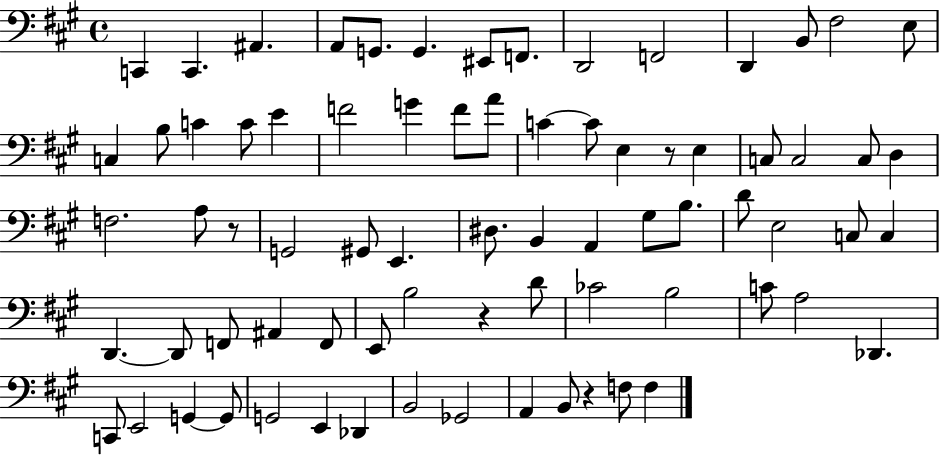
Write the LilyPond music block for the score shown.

{
  \clef bass
  \time 4/4
  \defaultTimeSignature
  \key a \major
  c,4 c,4. ais,4. | a,8 g,8. g,4. eis,8 f,8. | d,2 f,2 | d,4 b,8 fis2 e8 | \break c4 b8 c'4 c'8 e'4 | f'2 g'4 f'8 a'8 | c'4~ c'8 e4 r8 e4 | c8 c2 c8 d4 | \break f2. a8 r8 | g,2 gis,8 e,4. | dis8. b,4 a,4 gis8 b8. | d'8 e2 c8 c4 | \break d,4.~ d,8 f,8 ais,4 f,8 | e,8 b2 r4 d'8 | ces'2 b2 | c'8 a2 des,4. | \break c,8 e,2 g,4~ g,8 | g,2 e,4 des,4 | b,2 ges,2 | a,4 b,8 r4 f8 f4 | \break \bar "|."
}